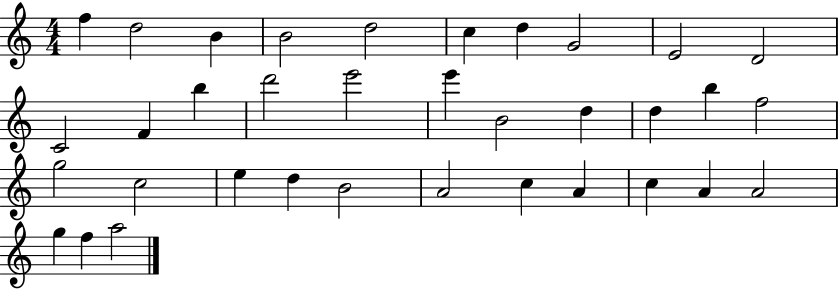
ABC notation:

X:1
T:
M:4/4
L:1/8
K:C
f2 d4 B2 | B4 d4 | c2 d2 G4 | E4 D4 |
C4 F2 b2 | d'4 e'4 | e'2 B4 d2 | d2 b2 f4 |
g4 c4 | e2 d2 B4 | A4 c2 A2 | c2 A2 A4 |
g2 f2 a4 |]